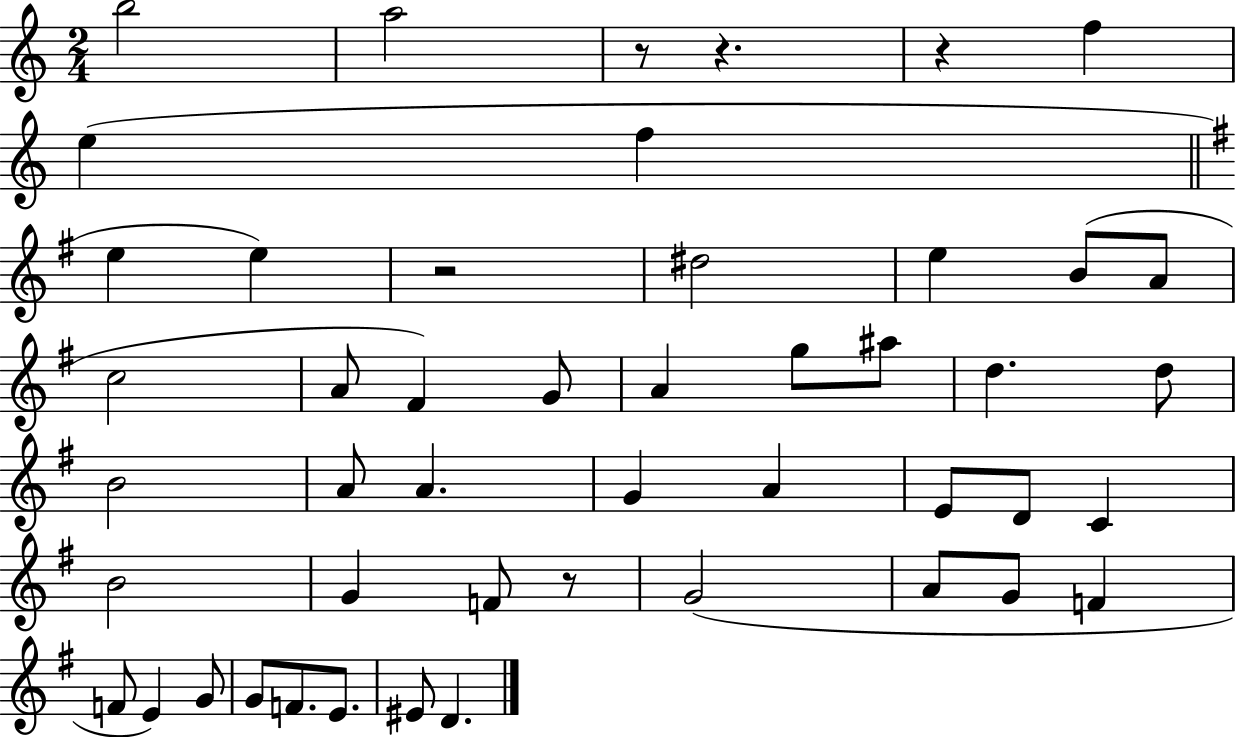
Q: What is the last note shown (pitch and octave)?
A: D4